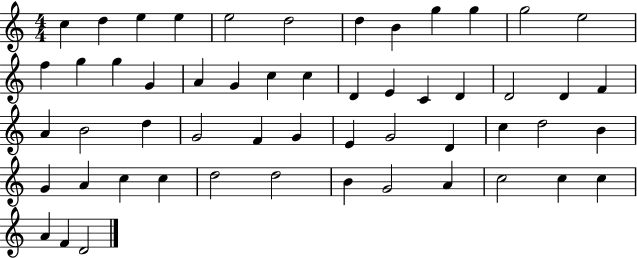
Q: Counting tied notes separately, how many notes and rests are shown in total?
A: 54